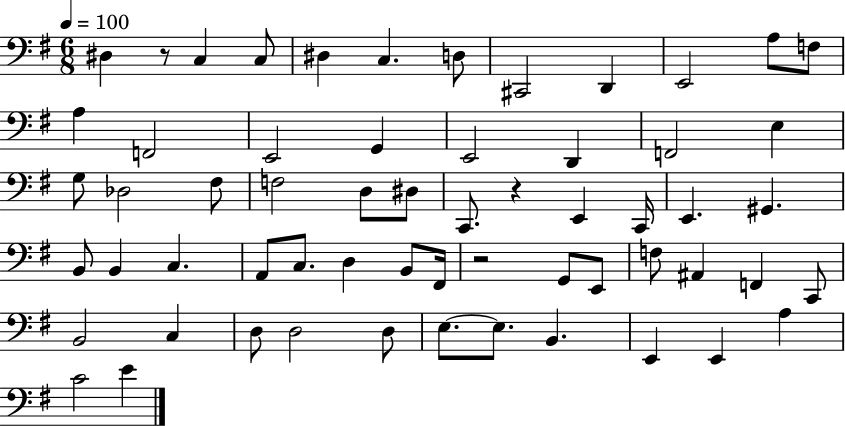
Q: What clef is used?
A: bass